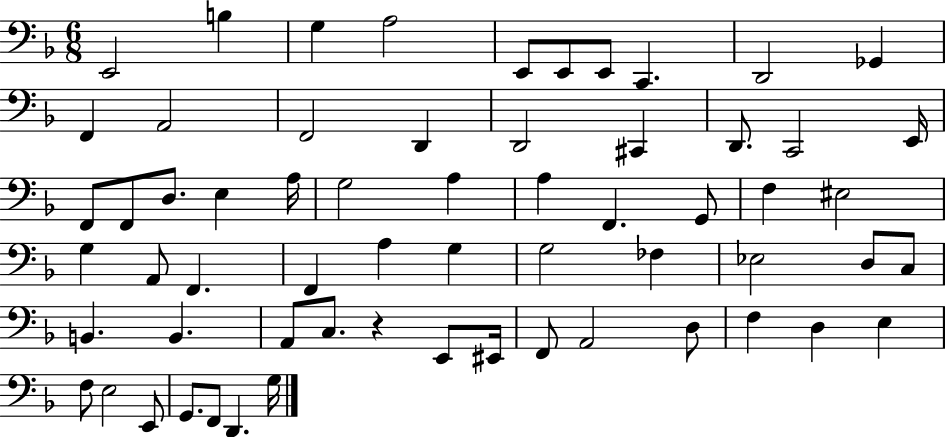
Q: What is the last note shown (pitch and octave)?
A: G3